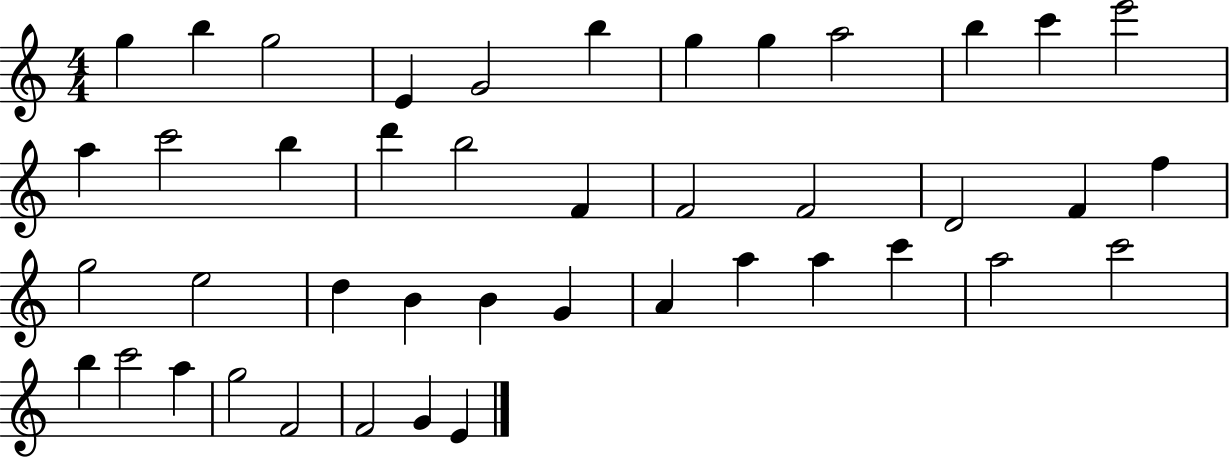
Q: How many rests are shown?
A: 0